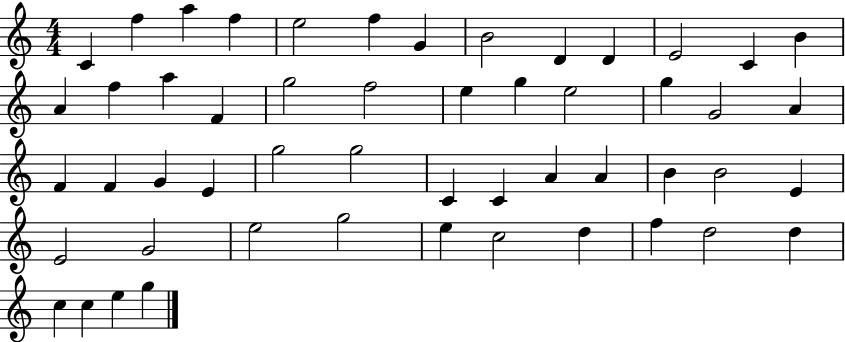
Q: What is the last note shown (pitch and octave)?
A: G5